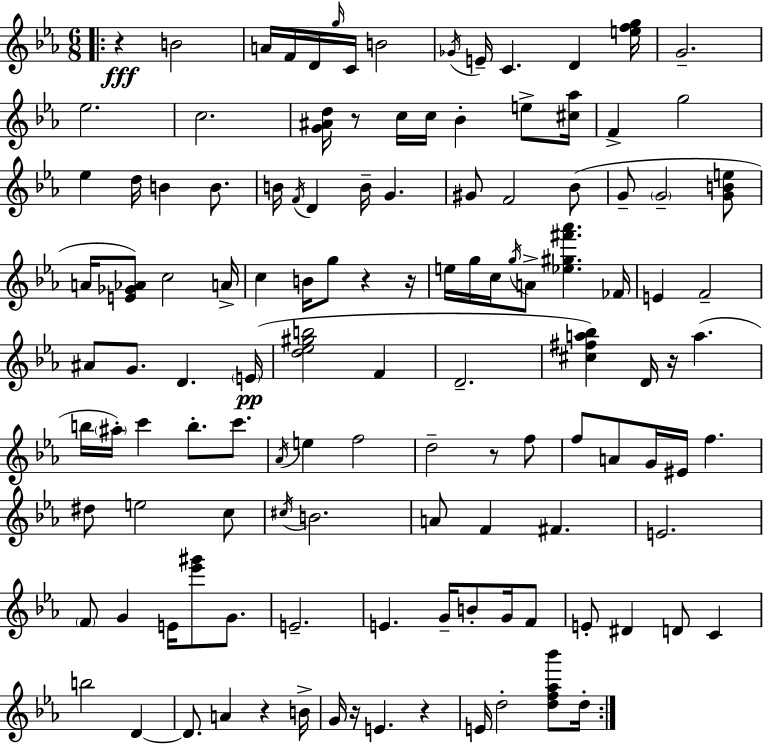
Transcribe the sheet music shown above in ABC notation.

X:1
T:
M:6/8
L:1/8
K:Cm
|: !fff!z2 =B4 | =A/2 F/2 D/2 {g/2} C/2 =B4 | {/_G/2} !tenuto!=E/2 C3 D2 [=ef=g]/2 | !tenuto!G6 |
e6 | c6 | [G^Ad]/2 z c/2 c/2 .B2 !accent!=e [^c_a]/2 | !accent!F2 g4 |
e2 d/2 =B2 =B3/2 | =B/2 {/F/2} D2 !tenuto!=B/2 G3 | ^G F4 (B | !tenuto!G !tenuto!G4 [G=B=e] |
=A/2 [=E_G_A]) c4 !accent!=A/2 | c2 =B/2 g z2 z/2 | =e/2 g/2 c/2 {/g/2} !accent!=A [_e^g^f'_a']3 _F/2 | =E2 !tenuto!F4 |
^A G3/2 D3 (!pp!=E/2 | [de^g=b]4 F2 | !tenuto!D6 | [^c^f=ab]2) D/2 z/2 (=a3 |
=b/2 .^a/2) c'2 .=b3/2 c'3/2 | {/A/2} =e2 f4 | !tenuto!d4 z f | f =A G/2 ^E/2 f3 |
^d =e4 c | {/^c/2} =B6 | =A F2 ^F3 | =E6 |
F G2 =E/2 [_e'^g'] =G3/2 | !tenuto!=E6 | =E3 !tenuto!G/2 .=B G/2 F | .=E ^D2 =D C2 |
=b4 D2- | D3/2 =A2 z2 !accent!=B/2 | G/2 z/2 =E3 z2 | =E/2 .d4 [dfab'] .d/2 :|